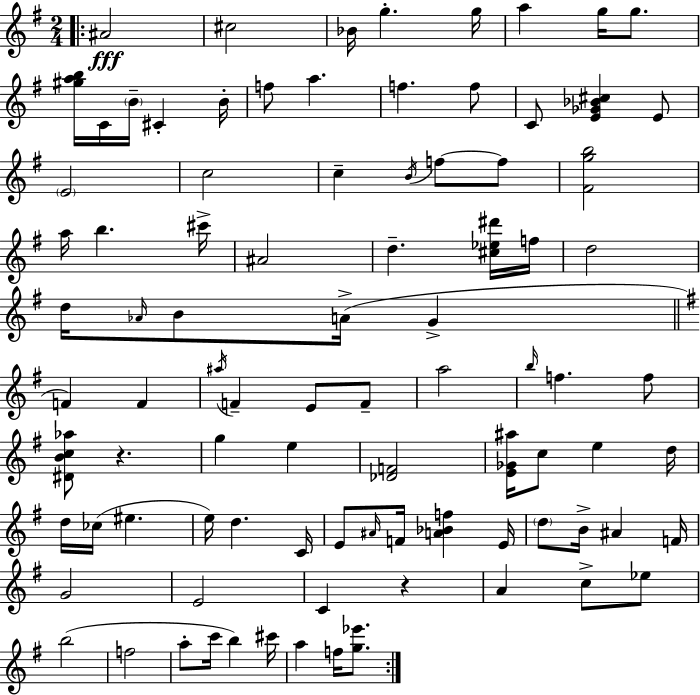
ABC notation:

X:1
T:
M:2/4
L:1/8
K:Em
|: !fff!^A4 | ^c4 | _B/2 .g3 g/2 | a2 g/2 g3/2 |
[^gab]/2 C/2 !tenuto!B/2 .^C2 .B/2 | =f a3 | =f3 =f | C [E_G_B^c]2 E |
E4 | c4 | !tenuto!c2 {/B/2} =f- =f | [Fgb]4 |
a/2 b3 !accent!^c'/2 | ^A4 | !tenuto!d3 [^c_e^d']/2 =f/2 | d4 |
d/2 {_A/2} B (!accent!=A/2 !accent!G2 ||
K:G
=F2) =F2 | {/^a/2} !tenuto!=F2 E !tenuto!=F | a4 | {b/2} =f3 =f |
[^DBc_a] z3 | g2 e2 | [_D=F]4 | [E_G^a]/2 c e2 d/2 |
d/2 (_c/2 ^e3 | e/2) d3 C/2 | E {^A/2} =F/2 [=A_B=f]2 E/2 | d !accent!B/2 ^A2 =F/2 |
G4 | E4 | C2 z2 | A2 !accent!c _e |
(b4 | =f4 | .a c'/2 b2) ^c'/2 | a2 =f/2 [g_e']3/2 :|